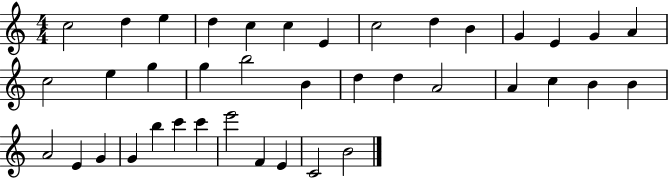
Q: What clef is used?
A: treble